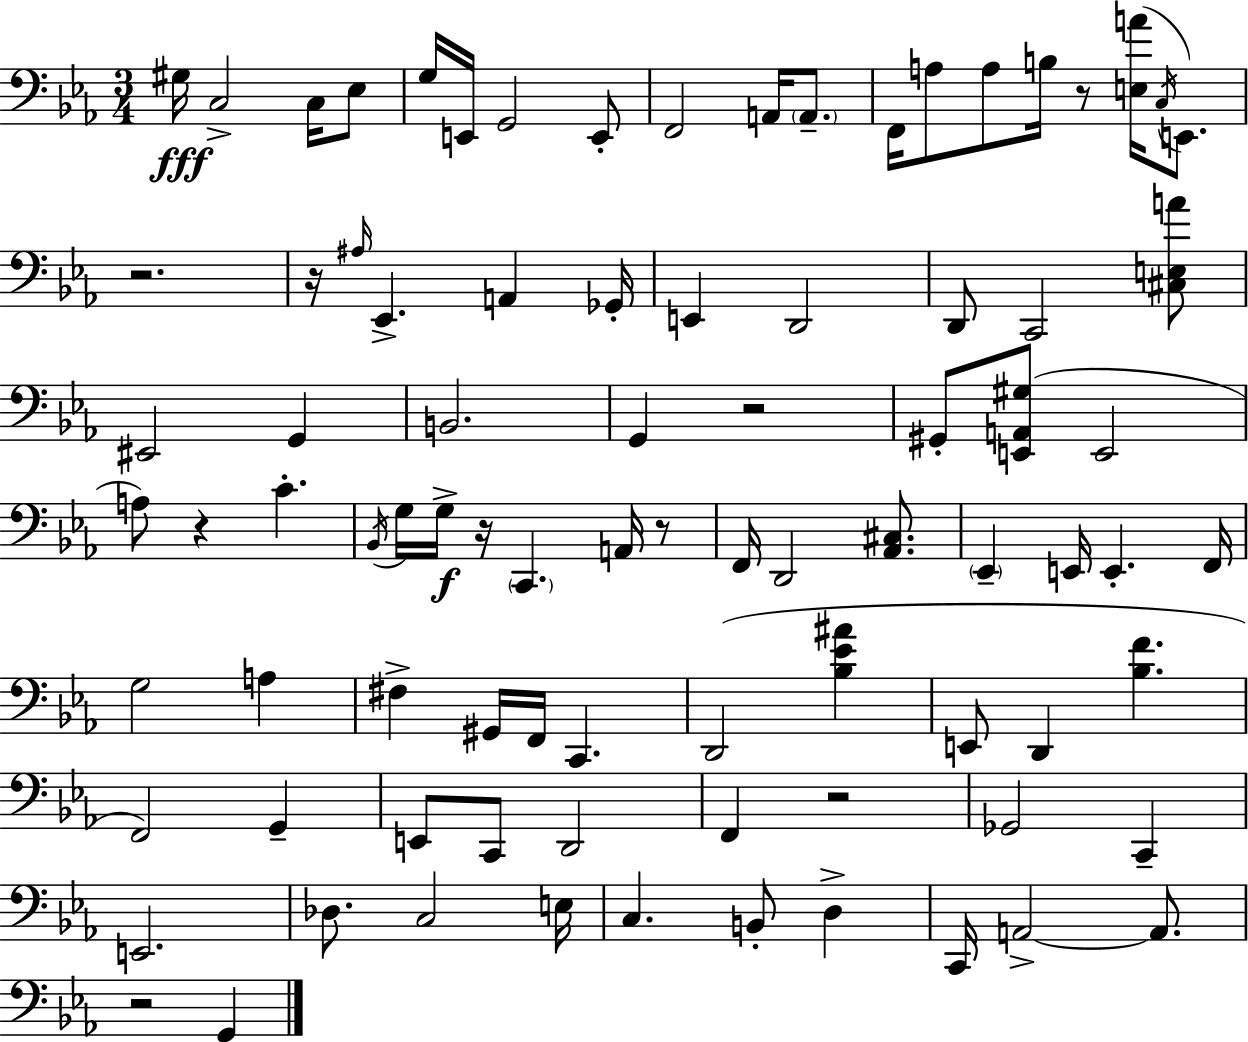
{
  \clef bass
  \numericTimeSignature
  \time 3/4
  \key ees \major
  gis16\fff c2-> c16 ees8 | g16 e,16 g,2 e,8-. | f,2 a,16 \parenthesize a,8.-- | f,16 a8 a8 b16 r8 <e a'>16( \acciaccatura { c16 } e,8.) | \break r2. | r16 \grace { ais16 } ees,4.-> a,4 ges,16-. | e,4 d,2 | d,8 c,2 <cis e a'>8 | \break eis,2 g,4 | b,2. | g,4 r2 | gis,8-. <e, a, gis>8( e,2 | \break a8) r4 c'4.-. | \acciaccatura { bes,16 } g16 g16->\f r16 \parenthesize c,4. a,16 r8 | f,16 d,2 <aes, cis>8. | \parenthesize ees,4-- e,16 e,4.-. f,16 | \break g2 a4 | fis4-> gis,16 f,16 c,4. | d,2( <bes ees' ais'>4 | e,8 d,4 <bes f'>4. | \break f,2) g,4-- | e,8 c,8 d,2 | f,4 r2 | ges,2 c,4-- | \break e,2. | des8. c2 e16 | c4. b,8-. d4-> | c,16 a,2->~ a,8. | \break r2 g,4 | \bar "|."
}